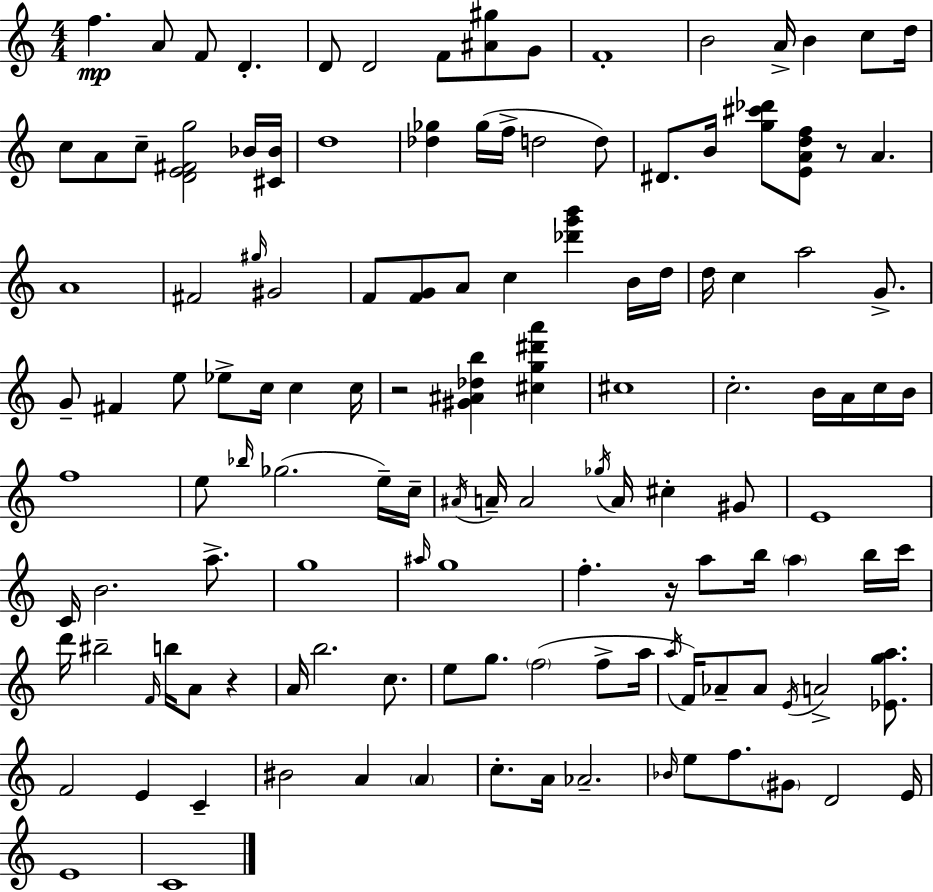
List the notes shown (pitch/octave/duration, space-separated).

F5/q. A4/e F4/e D4/q. D4/e D4/h F4/e [A#4,G#5]/e G4/e F4/w B4/h A4/s B4/q C5/e D5/s C5/e A4/e C5/e [D4,E4,F#4,G5]/h Bb4/s [C#4,Bb4]/s D5/w [Db5,Gb5]/q Gb5/s F5/s D5/h D5/e D#4/e. B4/s [G5,C#6,Db6]/e [E4,A4,D5,F5]/e R/e A4/q. A4/w F#4/h {G#5/s} G#4/h F4/e [F4,G4]/e A4/e C5/q [Db6,G6,B6]/q B4/s D5/s D5/s C5/q A5/h G4/e. G4/e F#4/q E5/e Eb5/e C5/s C5/q C5/s R/h [G#4,A#4,Db5,B5]/q [C#5,G5,D#6,A6]/q C#5/w C5/h. B4/s A4/s C5/s B4/s F5/w E5/e {Bb5/s} Gb5/h. E5/s C5/s {A#4/s} A4/s A4/h {Gb5/s} A4/s C#5/q G#4/e E4/w C4/s B4/h. A5/e. G5/w {A#5/s} G5/w F5/q. R/s A5/e B5/s A5/q B5/s C6/s D6/s B#5/h {F4/s} B5/s A4/e R/q A4/s B5/h. C5/e. E5/e G5/e. F5/h F5/e A5/s {A5/s} F4/s Ab4/e Ab4/e {E4/s} A4/h [Eb4,G5,A5]/e. F4/h E4/q C4/q B#4/h A4/q A4/q C5/e. A4/s Ab4/h. {Bb4/s} E5/e F5/e. G#4/e D4/h E4/s E4/w C4/w